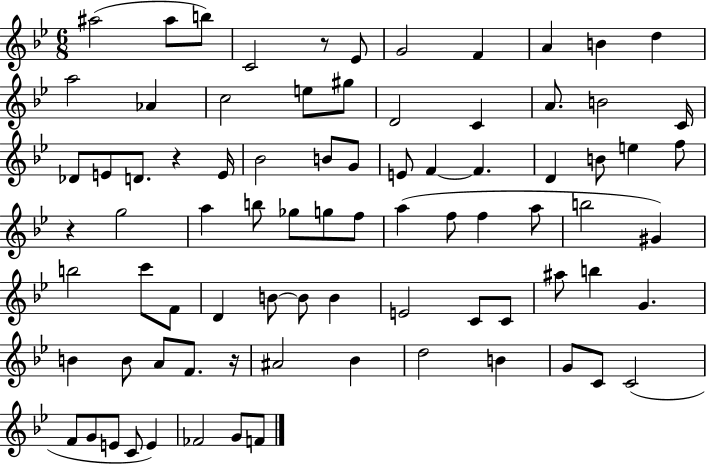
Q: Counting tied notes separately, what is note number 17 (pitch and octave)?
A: C4